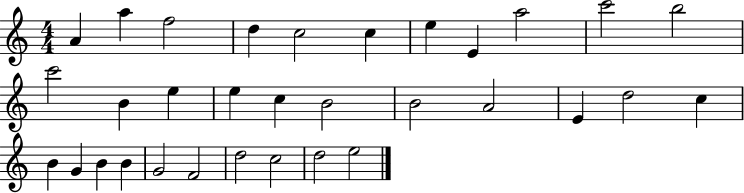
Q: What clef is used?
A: treble